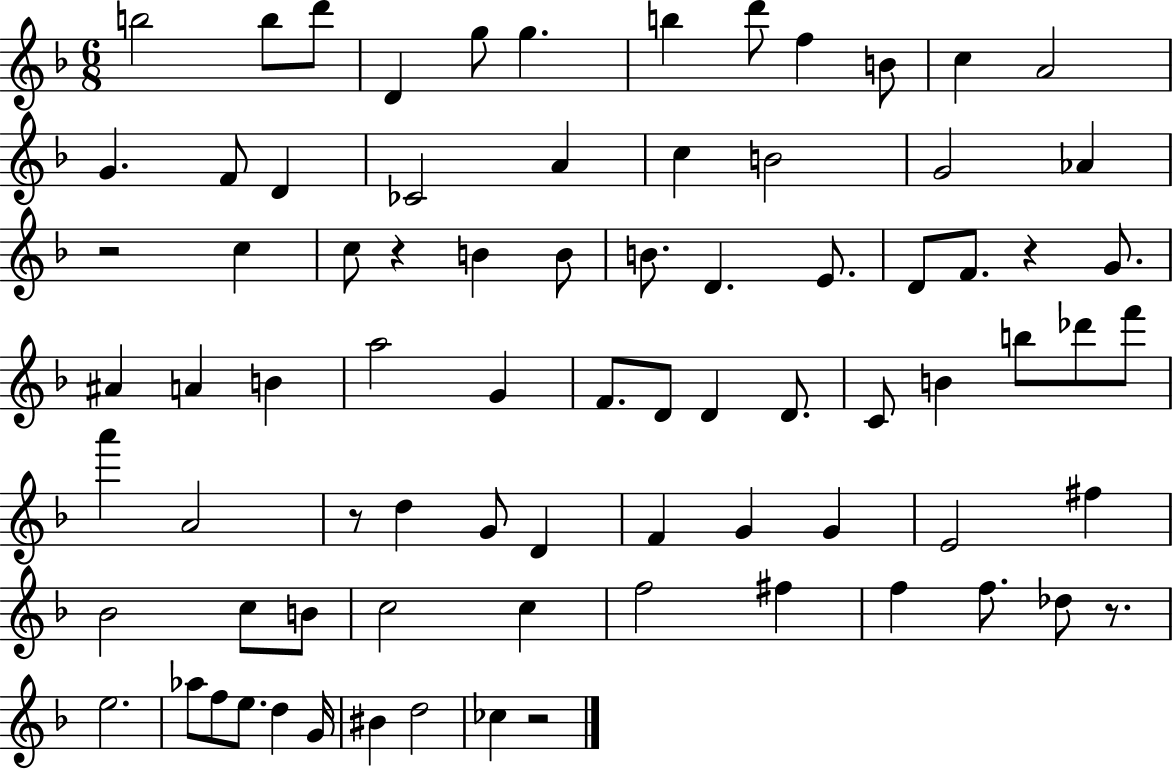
{
  \clef treble
  \numericTimeSignature
  \time 6/8
  \key f \major
  b''2 b''8 d'''8 | d'4 g''8 g''4. | b''4 d'''8 f''4 b'8 | c''4 a'2 | \break g'4. f'8 d'4 | ces'2 a'4 | c''4 b'2 | g'2 aes'4 | \break r2 c''4 | c''8 r4 b'4 b'8 | b'8. d'4. e'8. | d'8 f'8. r4 g'8. | \break ais'4 a'4 b'4 | a''2 g'4 | f'8. d'8 d'4 d'8. | c'8 b'4 b''8 des'''8 f'''8 | \break a'''4 a'2 | r8 d''4 g'8 d'4 | f'4 g'4 g'4 | e'2 fis''4 | \break bes'2 c''8 b'8 | c''2 c''4 | f''2 fis''4 | f''4 f''8. des''8 r8. | \break e''2. | aes''8 f''8 e''8. d''4 g'16 | bis'4 d''2 | ces''4 r2 | \break \bar "|."
}